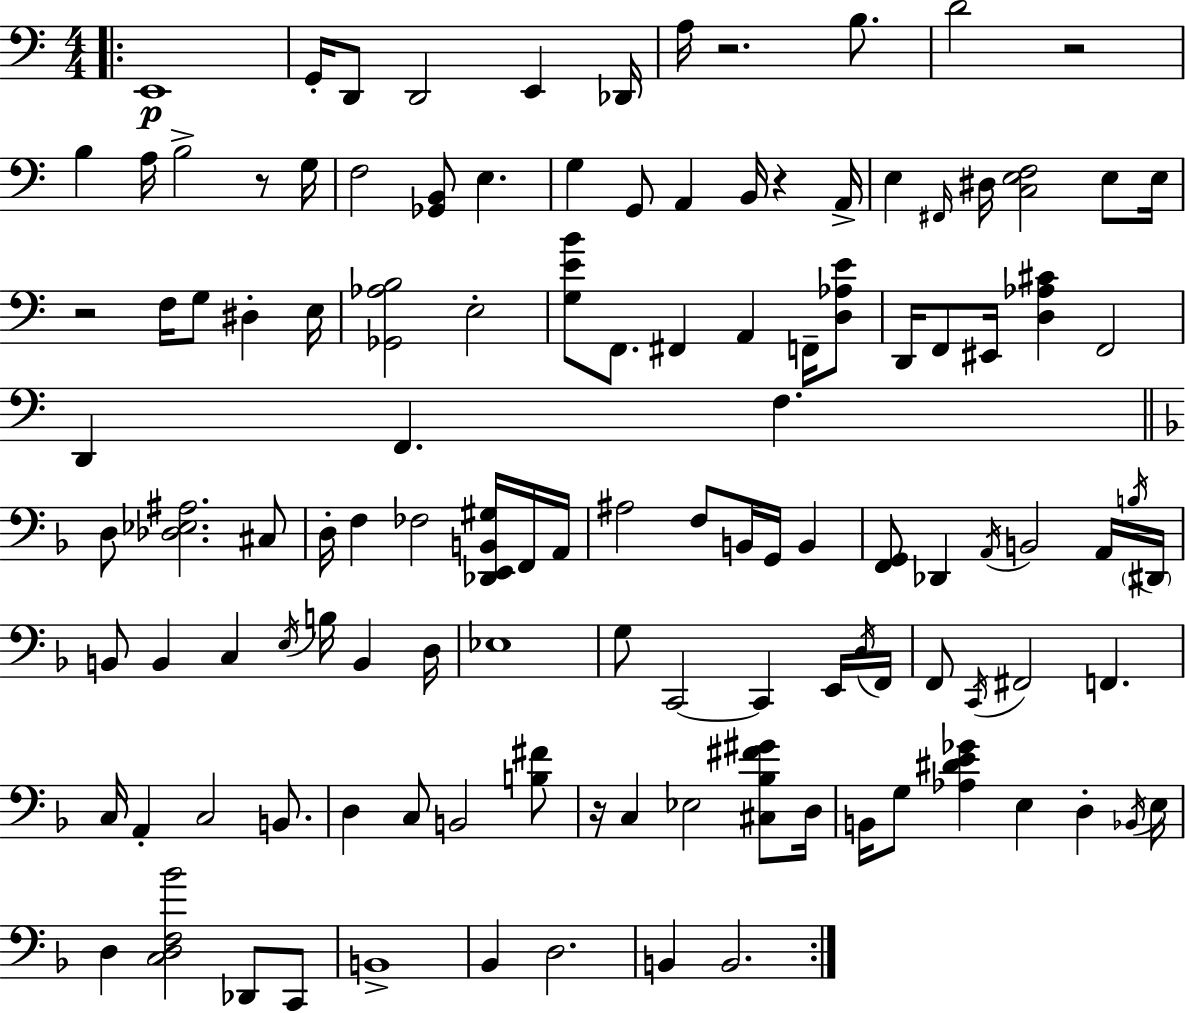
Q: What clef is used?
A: bass